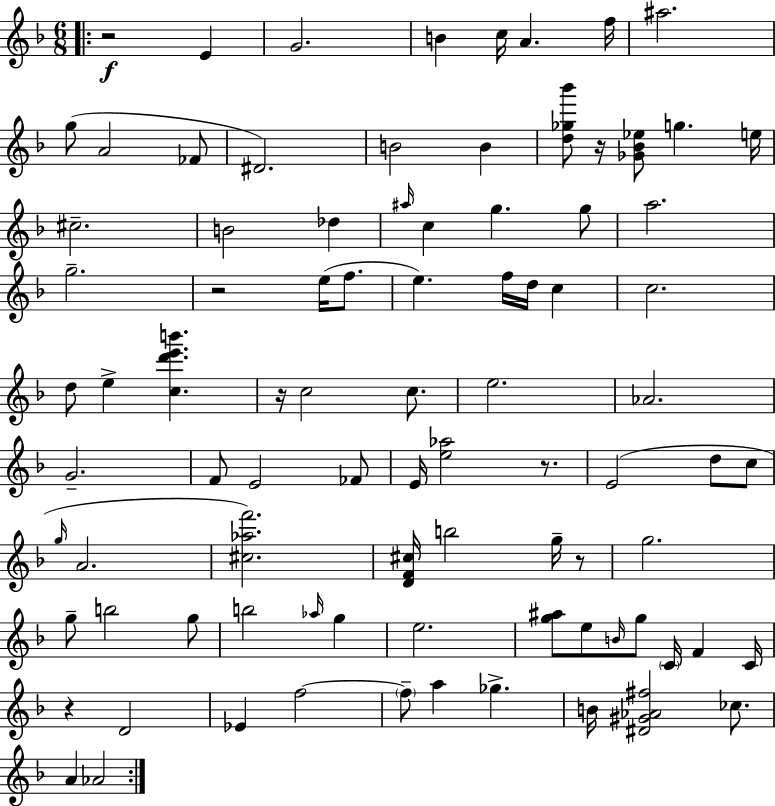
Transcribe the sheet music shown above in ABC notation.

X:1
T:
M:6/8
L:1/8
K:F
|: !f!z4 E2 | G6 | =B2 c/2 A3 f/2 | ^a6 |
(g A4 _F | ^D6) | =B4 =B2 | [d_gb'] z/2 [_GB_e] =g3 =e/2 |
!tenuto!^c6 | =B4 _d2 | {^a/2} c2 g3 g | a6 |
!tenuto!g6 | z4 (e/2 f3/2 | e3) f/2 d/2 c2 | c6 |
d !accent!e2 [cd'e'=b']3 | z/2 c4 c3/2 | e6 | _A6 |
!tenuto!G6 | F E4 _F | E/2 [e_a]4 z3/2 | (E4 d c |
{g/2} A6 | [^c_af']6) | [DF^c]/2 =b4 !tenuto!g/2 z | g6 |
!tenuto!g =b4 g | =b4 {_a/2} g2 | e6 | [g^a] e {=B/2} g C/2 F2 C/2 |
z2 D4 | _E2 f4- | !tenuto!f a2 !accent!_g3 | =B/2 [^D^G_A^f]4 _c3/2 |
A2 _A4 :|